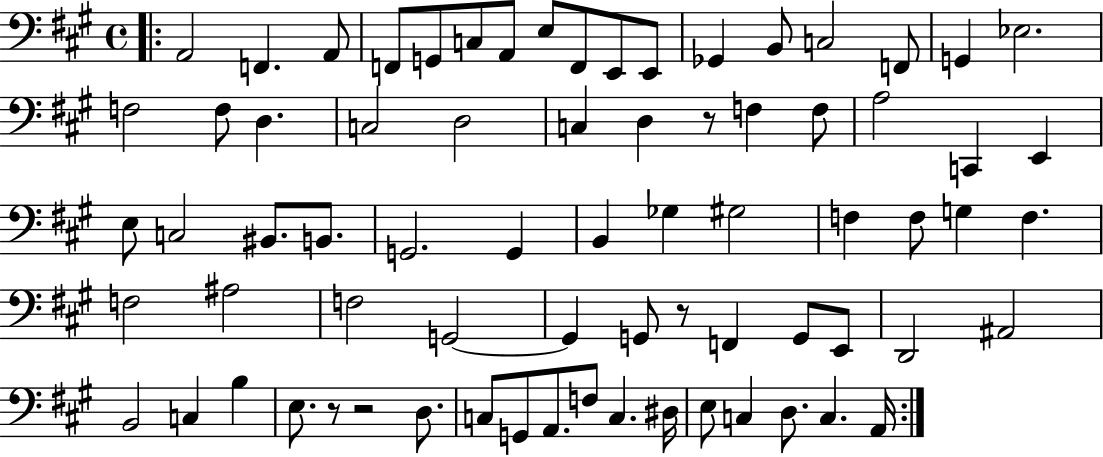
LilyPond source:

{
  \clef bass
  \time 4/4
  \defaultTimeSignature
  \key a \major
  \repeat volta 2 { \bar ".|:" a,2 f,4. a,8 | f,8 g,8 c8 a,8 e8 f,8 e,8 e,8 | ges,4 b,8 c2 f,8 | g,4 ees2. | \break f2 f8 d4. | c2 d2 | c4 d4 r8 f4 f8 | a2 c,4 e,4 | \break e8 c2 bis,8. b,8. | g,2. g,4 | b,4 ges4 gis2 | f4 f8 g4 f4. | \break f2 ais2 | f2 g,2~ | g,4 g,8 r8 f,4 g,8 e,8 | d,2 ais,2 | \break b,2 c4 b4 | e8. r8 r2 d8. | c8 g,8 a,8. f8 c4. dis16 | e8 c4 d8. c4. a,16 | \break }
}